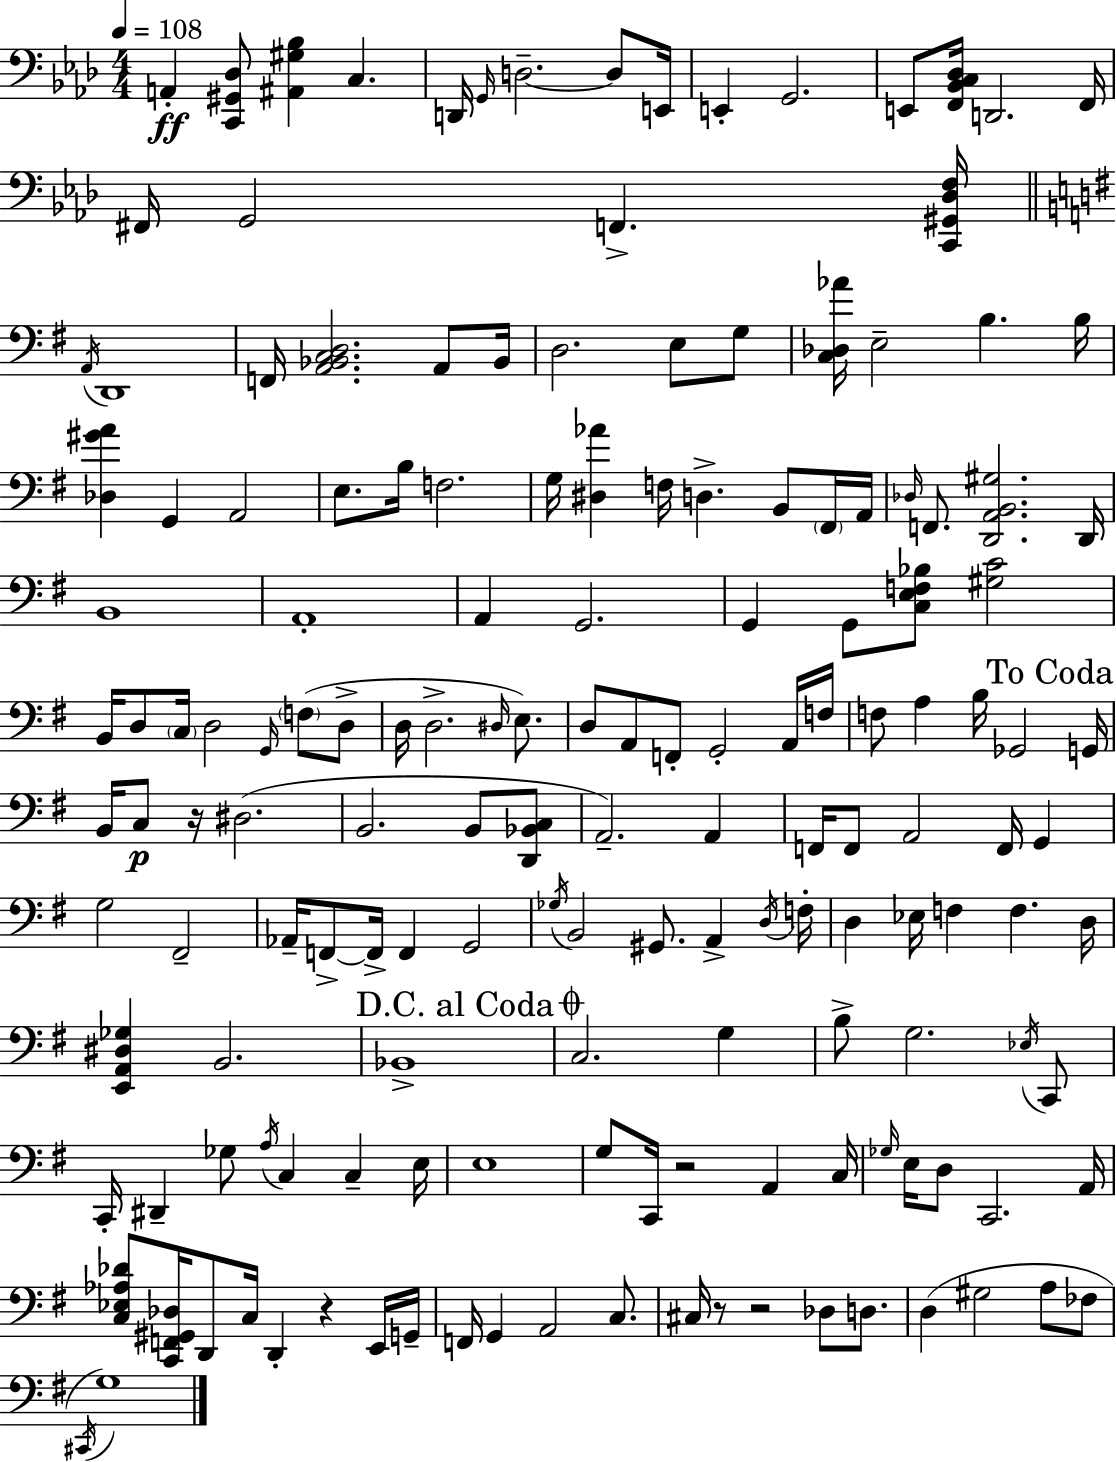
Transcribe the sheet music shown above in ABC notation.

X:1
T:
M:4/4
L:1/8
Q:1/4=108
K:Fm clef=bass
!ff!.=A,,2 [C,,^G,,D,] [^A,,^G,B,]2 C,3 | =D,,/2 {G,,/2} !tenuto!=D,6- =D, =E,,/2 | .=E,,2 G,,6 | =E,, [F,,B,,C,D,]/2 =D,,6 F,,/2 |
^F,,/2 G,,4 !accent!=F,,3 [C,,^G,,D,=F,]/2 ||
K:G clef=bass
{/A,,/2} D,,8 | =F,,/2 [A,,_B,,C,D,]6 A,, _B,,/2 | D,6 E, G, | [C,_D,_A]/2 !tenuto!E,4 B,3 B,/2 |
[_D,^GA]2 =G,,2 A,,4 | E,3/2 B,/2 =F,6 | G,/2 [^D,_A]2 =F,/2 !accent!=D,3 B,, ^F,,/2 =A,,/2 | {_D,/2} =F,,3/2 [=D,,A,,B,,^G,]6 =D,,/2 |
B,,8 | .A,,8 | A,,2 G,,6 | G,,2 G,, [C,E,=F,_B,] [^G,C]4 |
B,,/2 D, C,/2 D,4 {G,,/2} (=F, !accent!D, | D,/2 !accent!D,6 {^D,/2} E,3/2) | D, A,, .=F,, .G,,4 A,,/2 =F,/2 | =F, A,2 B,/2 _G,,4 =G,,/2 "^To Coda"|
B,,/2 !p!C, z/2 (^D,6 | B,,6 B,, [D,,_B,,C,] | !tenuto!A,,6) A,,2 | =F,,/2 =F,, A,,4 =F,,/2 G,,2 |
G,4 !tenuto!F,,4 | !tenuto!_A,,/2 !accent!=F,,- !accent!=F,,/2 =F,,2 G,,4 | {/_G,/2} B,,4 ^G,,3/2 !accent!A,,2 {/D,/2} .=F,/2 | D,2 _E,/2 =F,2 =F,3 D,/2 |
[E,,A,,^D,_G,]2 B,,6 | !accent!_B,,8 "^D.C. al Coda"| !coda!C,6 G,2 | !accent!B, G,6 {/_E,/2} C,, |
.C,,/2 !tenuto!^D,,2 _G, {/A,/2} C,2 !tenuto!C,2 E,/2 | E,8 | G, C,,/2 z4 A,,2 C,/2 | {_G,/2} E,/2 D, C,,6 A,,/2 |
[C,_E,_A,_D] [C,,=F,,^G,,_D,]/2 =D,, C,/2 .=D,,2 z2 =E,,/2 !tenuto!=G,,/2 | =F,,/2 G,,2 A,,4 C,3/2 | ^C,/2 z z4 _D, =D,3/2 | (D,2 ^G,4 A, _F, |
{/^C,,/2} G,8) |]